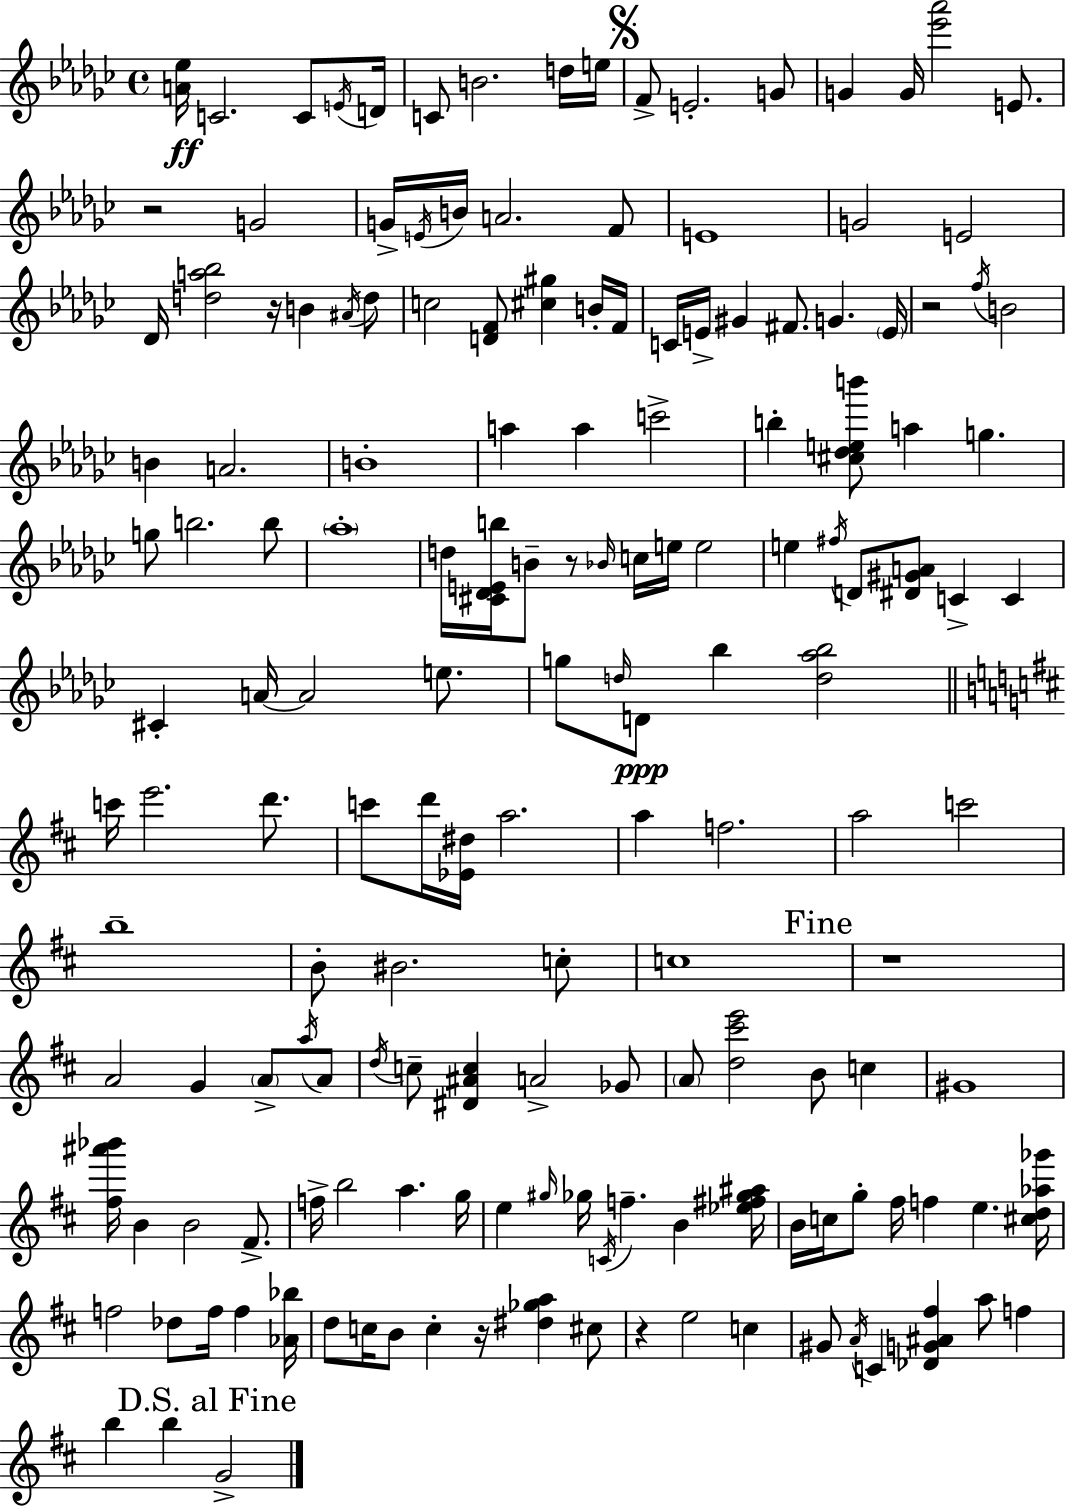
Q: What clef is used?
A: treble